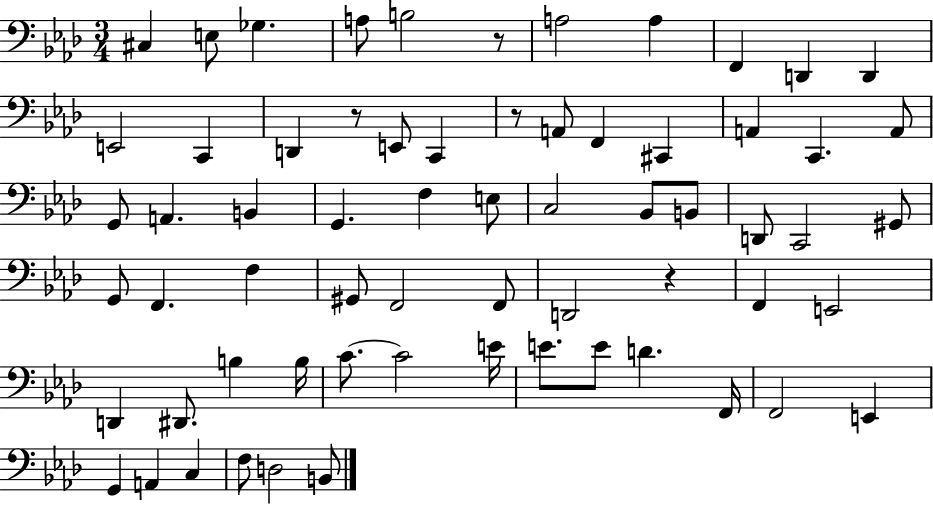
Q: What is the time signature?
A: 3/4